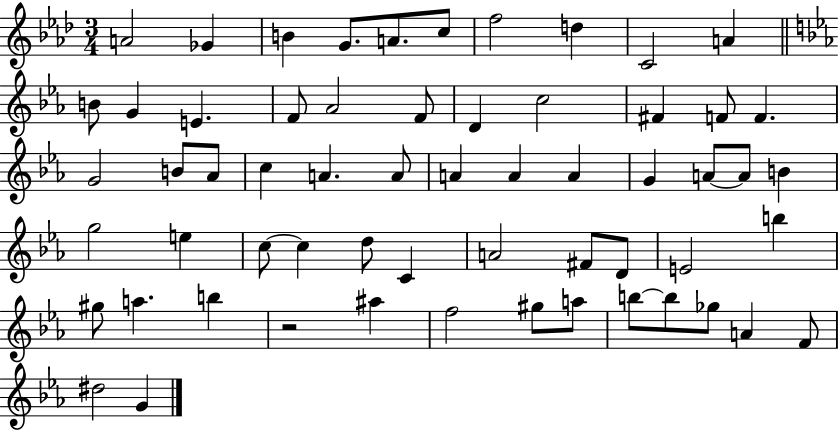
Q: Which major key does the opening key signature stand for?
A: Ab major